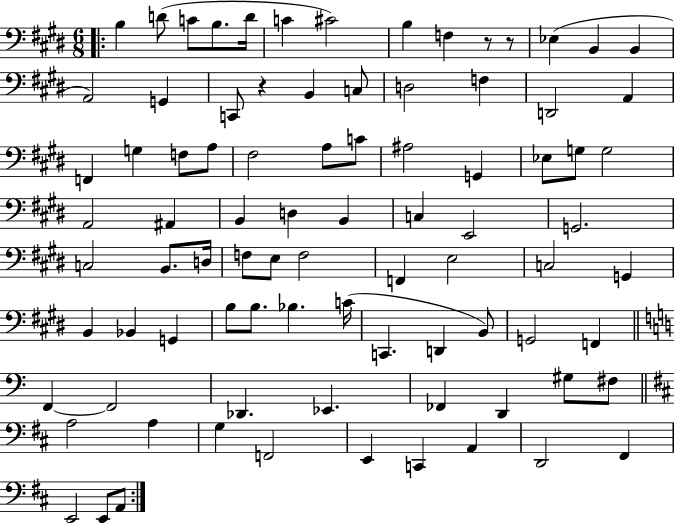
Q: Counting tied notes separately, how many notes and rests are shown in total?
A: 86